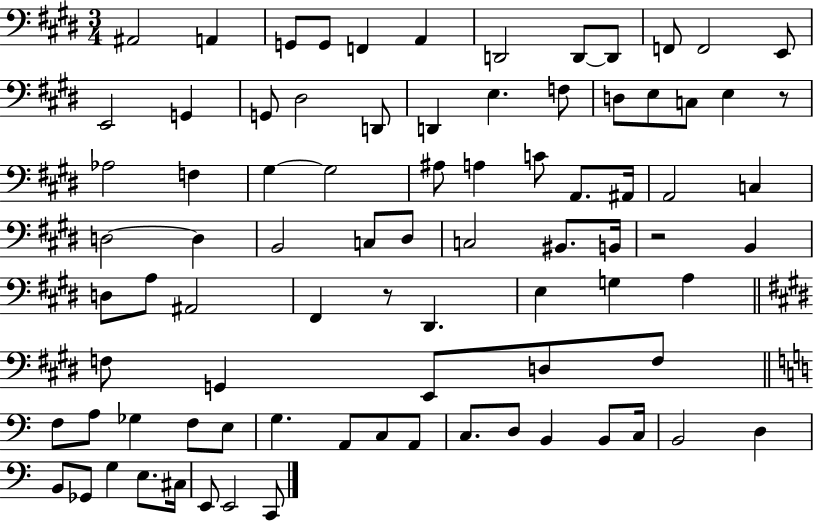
{
  \clef bass
  \numericTimeSignature
  \time 3/4
  \key e \major
  ais,2 a,4 | g,8 g,8 f,4 a,4 | d,2 d,8~ d,8 | f,8 f,2 e,8 | \break e,2 g,4 | g,8 dis2 d,8 | d,4 e4. f8 | d8 e8 c8 e4 r8 | \break aes2 f4 | gis4~ gis2 | ais8 a4 c'8 a,8. ais,16 | a,2 c4 | \break d2~ d4 | b,2 c8 dis8 | c2 bis,8. b,16 | r2 b,4 | \break d8 a8 ais,2 | fis,4 r8 dis,4. | e4 g4 a4 | \bar "||" \break \key e \major f8 g,4 e,8 d8 f8 | \bar "||" \break \key a \minor f8 a8 ges4 f8 e8 | g4. a,8 c8 a,8 | c8. d8 b,4 b,8 c16 | b,2 d4 | \break b,8 ges,8 g4 e8. cis16 | e,8 e,2 c,8 | \bar "|."
}